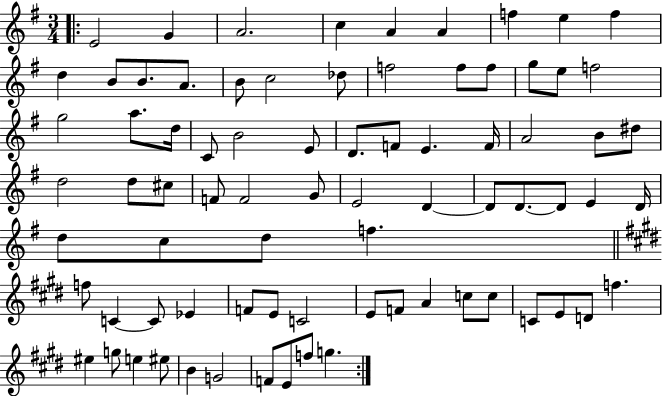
E4/h G4/q A4/h. C5/q A4/q A4/q F5/q E5/q F5/q D5/q B4/e B4/e. A4/e. B4/e C5/h Db5/e F5/h F5/e F5/e G5/e E5/e F5/h G5/h A5/e. D5/s C4/e B4/h E4/e D4/e. F4/e E4/q. F4/s A4/h B4/e D#5/e D5/h D5/e C#5/e F4/e F4/h G4/e E4/h D4/q D4/e D4/e. D4/e E4/q D4/s D5/e C5/e D5/e F5/q. F5/e C4/q C4/e Eb4/q F4/e E4/e C4/h E4/e F4/e A4/q C5/e C5/e C4/e E4/e D4/e F5/q. E#5/q G5/e E5/q E#5/e B4/q G4/h F4/e E4/e F5/e G5/q.